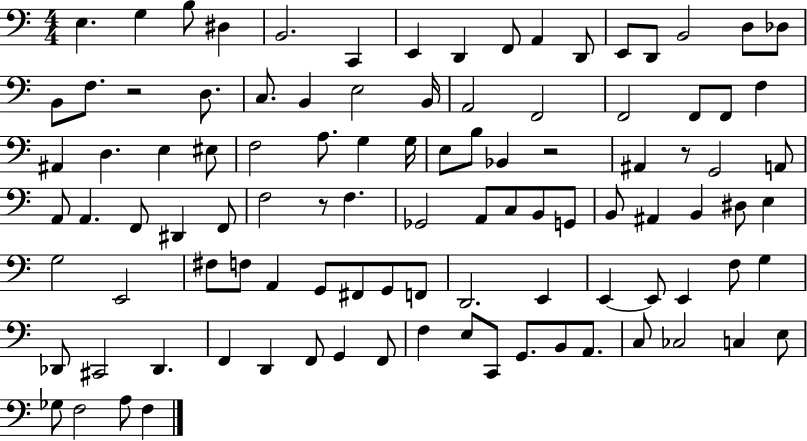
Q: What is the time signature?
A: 4/4